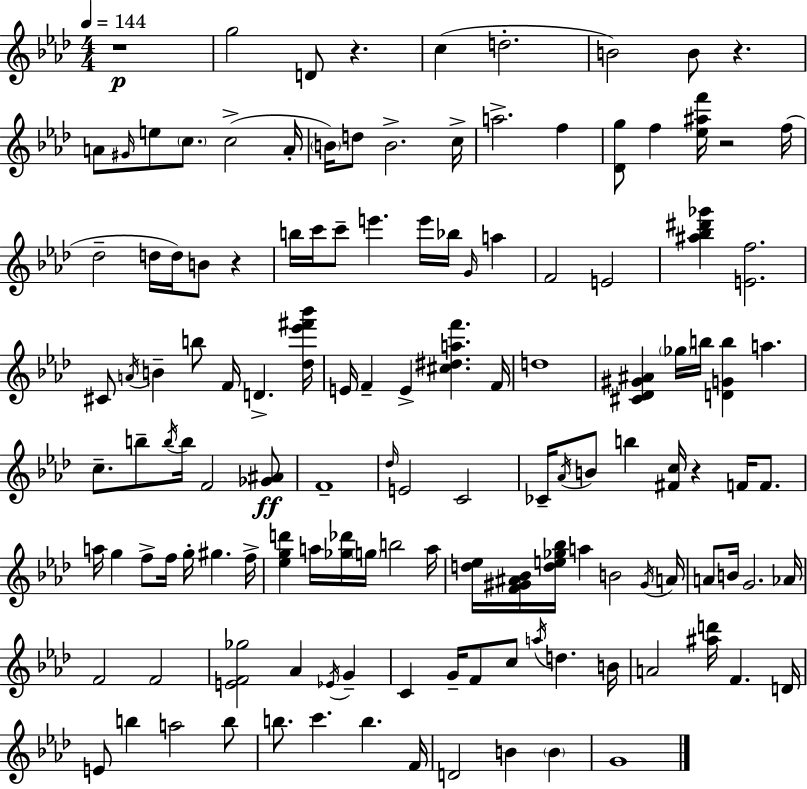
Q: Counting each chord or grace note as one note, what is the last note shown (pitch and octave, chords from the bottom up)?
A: G4